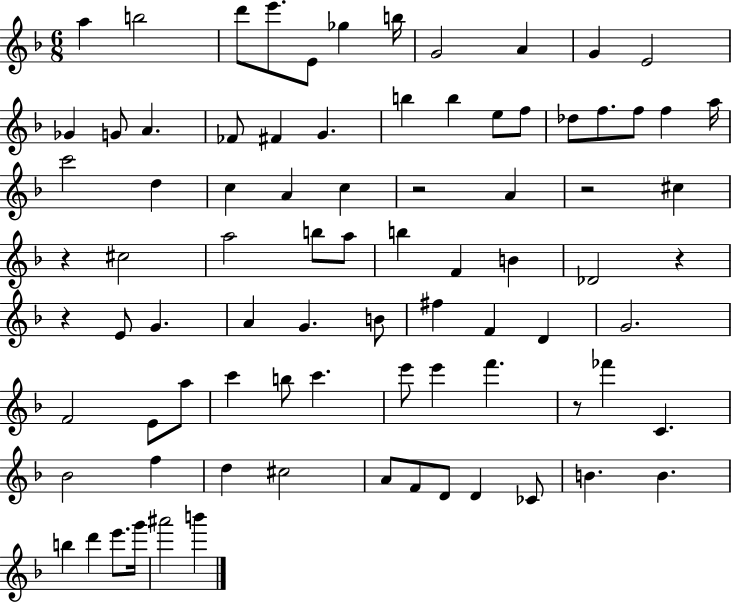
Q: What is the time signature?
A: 6/8